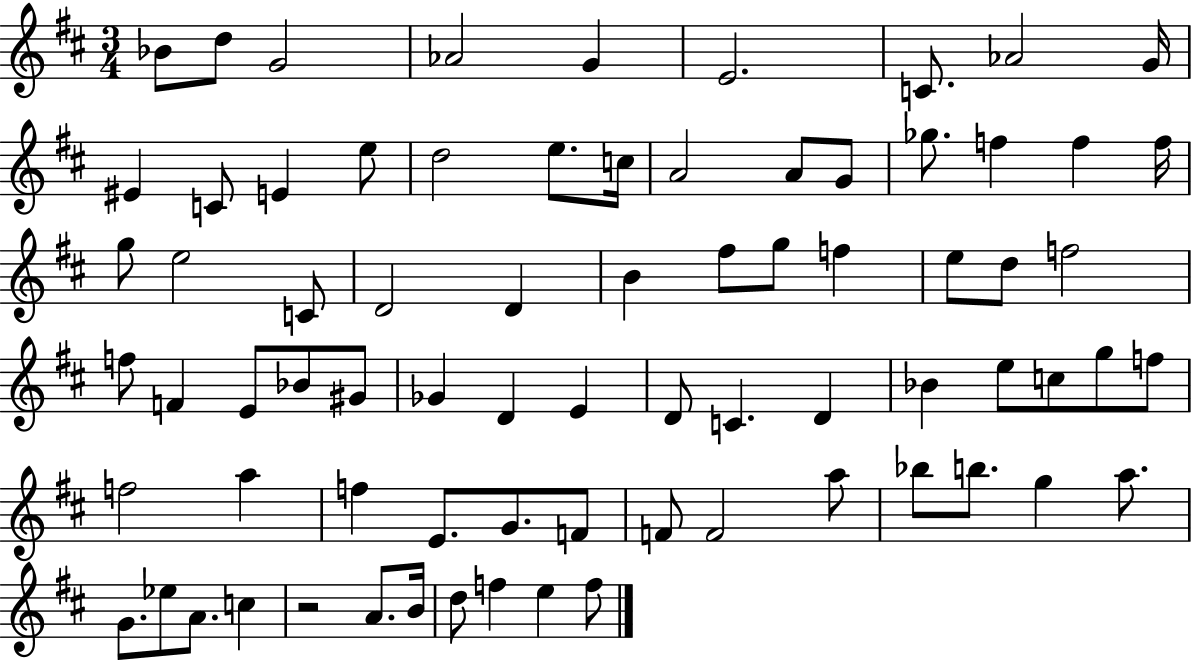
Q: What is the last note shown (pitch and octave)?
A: F5